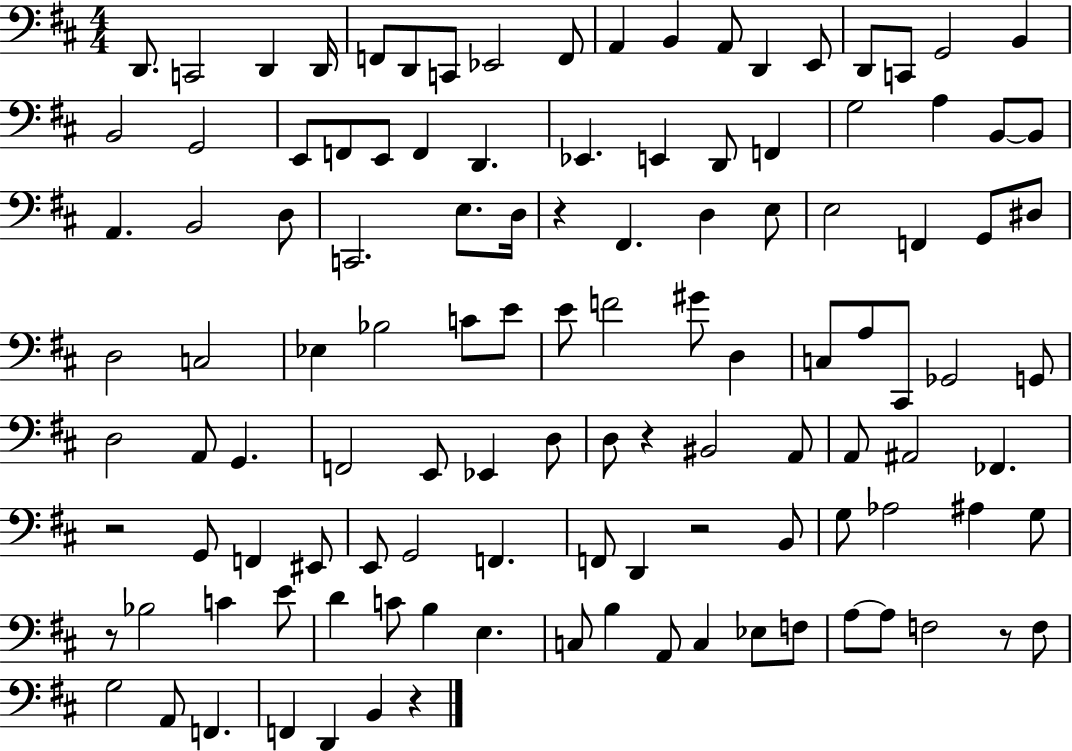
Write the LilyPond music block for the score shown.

{
  \clef bass
  \numericTimeSignature
  \time 4/4
  \key d \major
  d,8. c,2 d,4 d,16 | f,8 d,8 c,8 ees,2 f,8 | a,4 b,4 a,8 d,4 e,8 | d,8 c,8 g,2 b,4 | \break b,2 g,2 | e,8 f,8 e,8 f,4 d,4. | ees,4. e,4 d,8 f,4 | g2 a4 b,8~ b,8 | \break a,4. b,2 d8 | c,2. e8. d16 | r4 fis,4. d4 e8 | e2 f,4 g,8 dis8 | \break d2 c2 | ees4 bes2 c'8 e'8 | e'8 f'2 gis'8 d4 | c8 a8 cis,8 ges,2 g,8 | \break d2 a,8 g,4. | f,2 e,8 ees,4 d8 | d8 r4 bis,2 a,8 | a,8 ais,2 fes,4. | \break r2 g,8 f,4 eis,8 | e,8 g,2 f,4. | f,8 d,4 r2 b,8 | g8 aes2 ais4 g8 | \break r8 bes2 c'4 e'8 | d'4 c'8 b4 e4. | c8 b4 a,8 c4 ees8 f8 | a8~ a8 f2 r8 f8 | \break g2 a,8 f,4. | f,4 d,4 b,4 r4 | \bar "|."
}